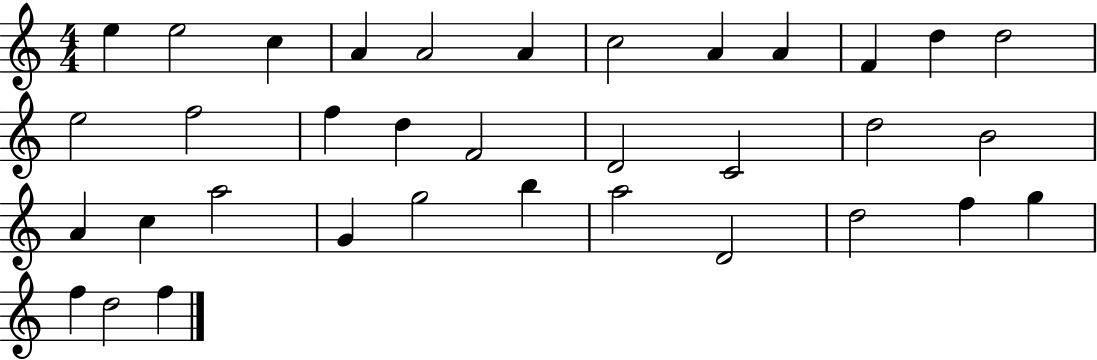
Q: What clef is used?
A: treble